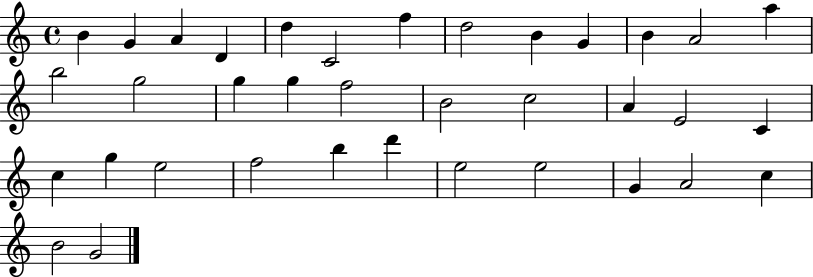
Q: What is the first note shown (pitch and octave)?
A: B4